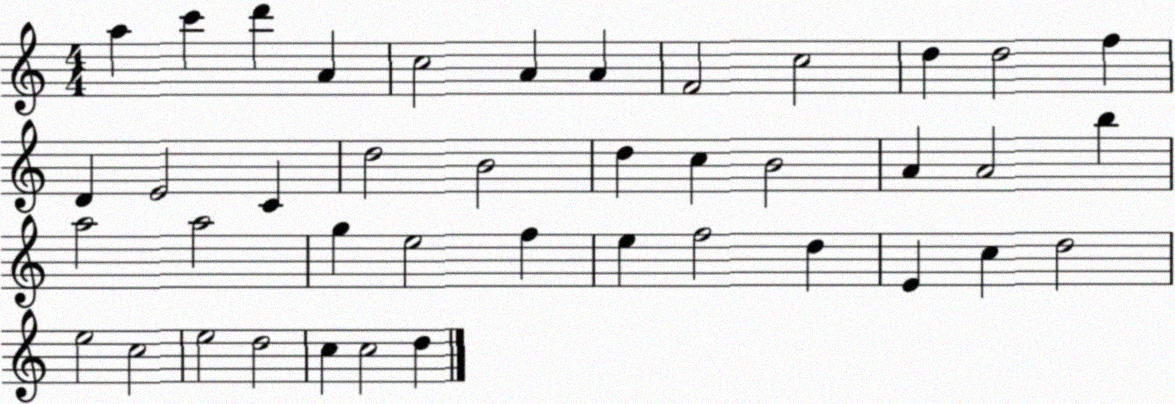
X:1
T:
M:4/4
L:1/8
K:C
a2 c'2 d'2 A2 | c4 A2 A2 | F4 c4 | d2 d4 f2 |
D2 E4 C2 | d4 B4 | d2 c2 B4 | A2 A4 b2 |
a4 a4 | g2 e4 f2 | e2 f4 d2 | E2 c2 d4 |
e4 c4 | e4 d4 | c2 c4 d2 |]